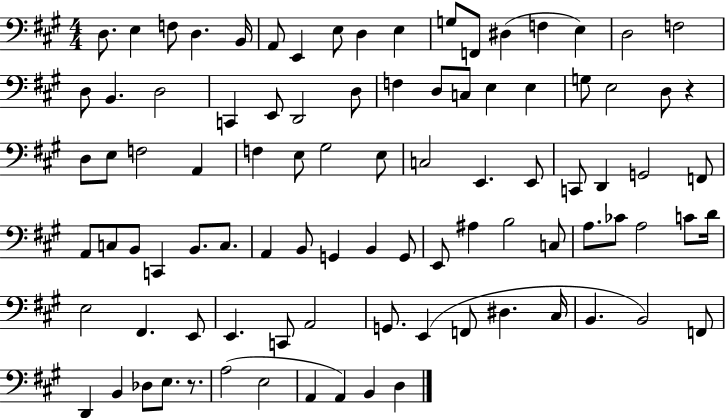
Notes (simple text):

D3/e. E3/q F3/e D3/q. B2/s A2/e E2/q E3/e D3/q E3/q G3/e F2/e D#3/q F3/q E3/q D3/h F3/h D3/e B2/q. D3/h C2/q E2/e D2/h D3/e F3/q D3/e C3/e E3/q E3/q G3/e E3/h D3/e R/q D3/e E3/e F3/h A2/q F3/q E3/e G#3/h E3/e C3/h E2/q. E2/e C2/e D2/q G2/h F2/e A2/e C3/e B2/e C2/q B2/e. C3/e. A2/q B2/e G2/q B2/q G2/e E2/e A#3/q B3/h C3/e A3/e. Cb4/e A3/h C4/e D4/s E3/h F#2/q. E2/e E2/q. C2/e A2/h G2/e. E2/q F2/e D#3/q. C#3/s B2/q. B2/h F2/e D2/q B2/q Db3/e E3/e. R/e. A3/h E3/h A2/q A2/q B2/q D3/q